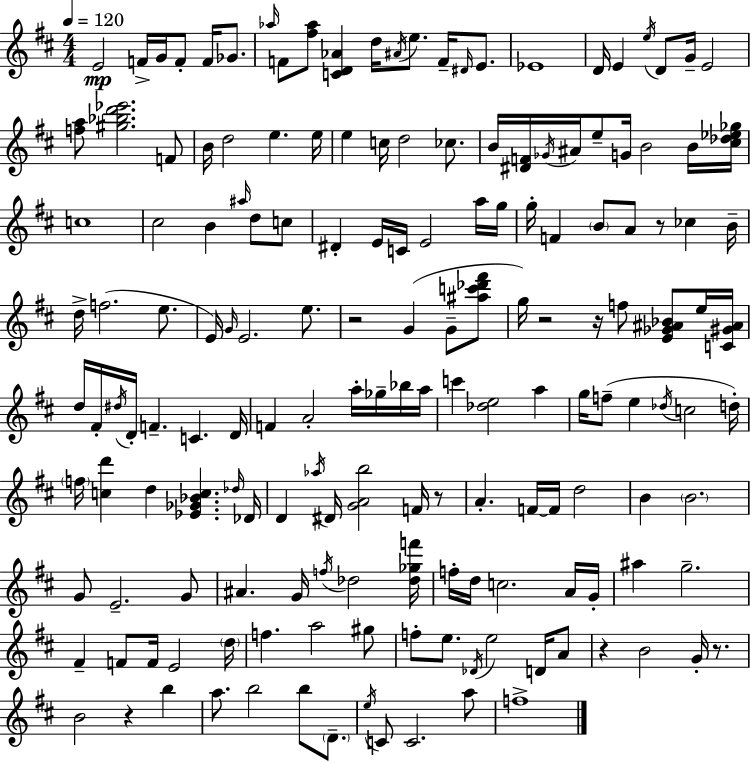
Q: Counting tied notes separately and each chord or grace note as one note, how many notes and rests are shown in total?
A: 165